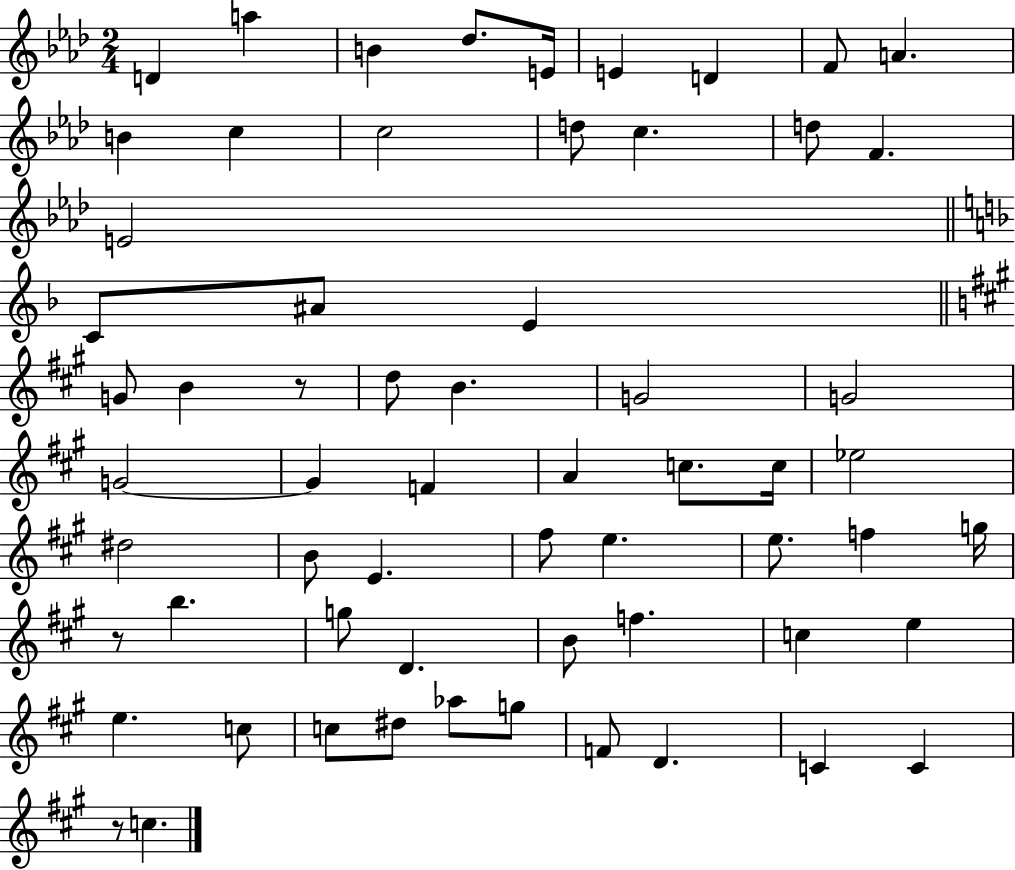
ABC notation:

X:1
T:
M:2/4
L:1/8
K:Ab
=D2 =a2 | =B2 d3/2 =E/2 | =E2 =D2 | F =A3 |
=B2 c2 | c4 | =d c3 | =d F3 |
=E4 ||
K:Dm
C ^A E2 ||
K:A
=G B2 z | d B3 | =G4 | =G4 |
=G4- | =G2 =F2 | A2 =c3/2 =c/2 | _e4 |
^d4 | B E3 | f e3 | e3/2 =f2 =g/2 |
z b3 | =g D3 | B =f3 | =c2 e2 |
e3 =c | =c ^d _a =g | =F D3 | =C2 =C2 |
z =c3 |]